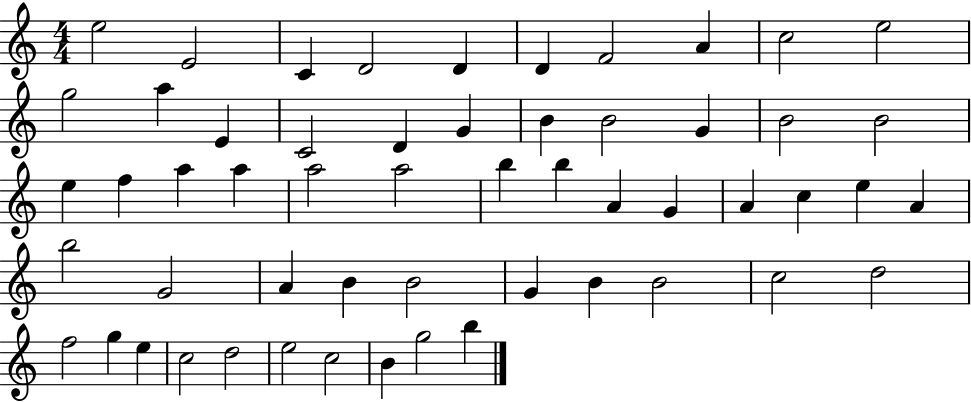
{
  \clef treble
  \numericTimeSignature
  \time 4/4
  \key c \major
  e''2 e'2 | c'4 d'2 d'4 | d'4 f'2 a'4 | c''2 e''2 | \break g''2 a''4 e'4 | c'2 d'4 g'4 | b'4 b'2 g'4 | b'2 b'2 | \break e''4 f''4 a''4 a''4 | a''2 a''2 | b''4 b''4 a'4 g'4 | a'4 c''4 e''4 a'4 | \break b''2 g'2 | a'4 b'4 b'2 | g'4 b'4 b'2 | c''2 d''2 | \break f''2 g''4 e''4 | c''2 d''2 | e''2 c''2 | b'4 g''2 b''4 | \break \bar "|."
}